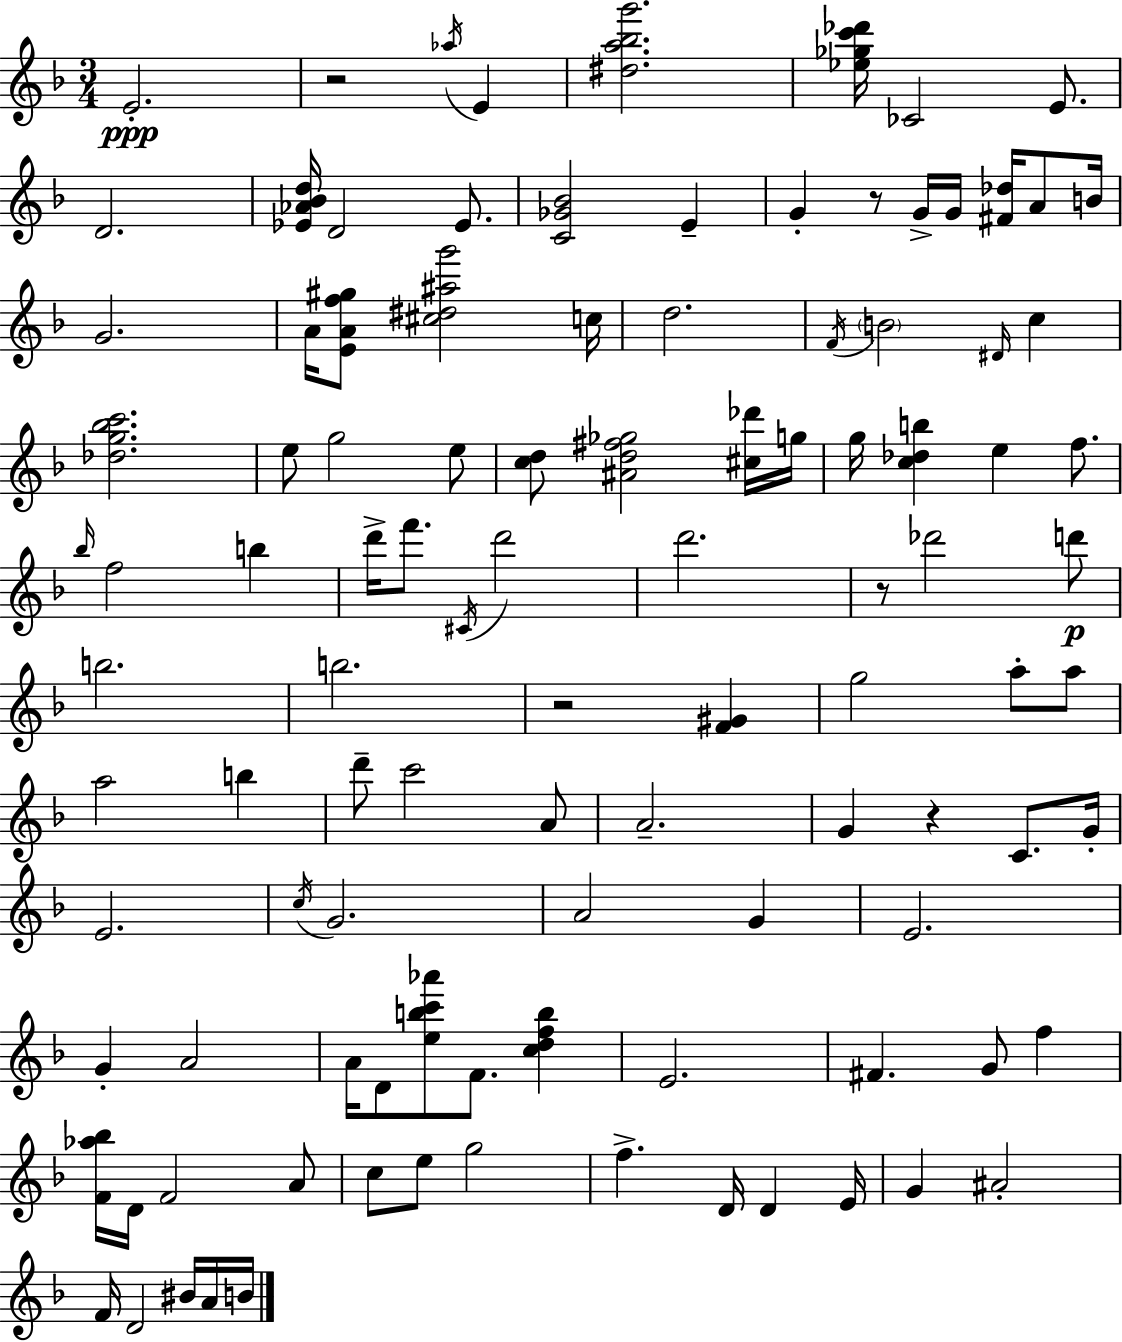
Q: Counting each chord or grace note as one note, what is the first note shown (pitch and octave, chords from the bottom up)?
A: E4